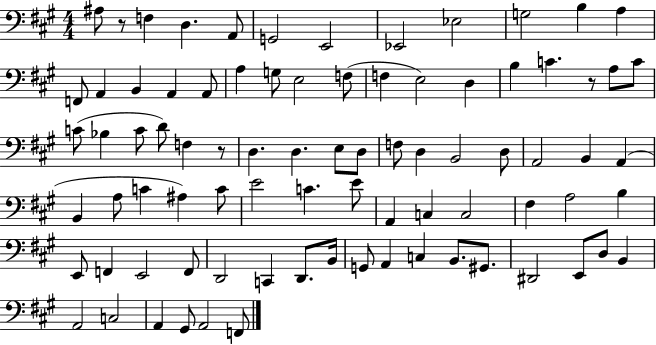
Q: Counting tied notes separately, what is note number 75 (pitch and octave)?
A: A2